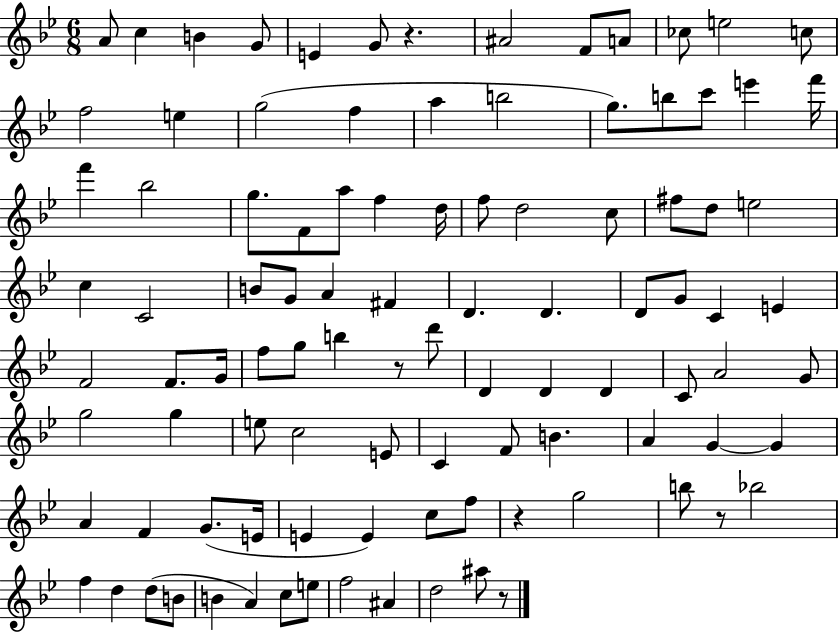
X:1
T:
M:6/8
L:1/8
K:Bb
A c2 =B2 G | =E2 G z3 | ^A4 F =A | _c =e4 =c |
f4 =e2 | (g4 f2 | a2 =b4 | g3/2) =b c' =e'2 f'/2 |
f'2 b4 | g3/2 F a f2 d/2 | f d4 c | ^f d =e4 |
c2 C4 | =B G A2 ^F2 | D3 D3 | D G C2 =E2 |
F4 F3/2 G/2 | f g =b2 z d' | D2 D2 D2 | C A4 G |
g4 g2 | =e c4 =E | C2 F =B3 | A2 G2- G2 |
A2 F2 (G3/2 =E/2 | =E2 =E2) c f | z2 g4 | =b z _b4 |
f2 d2 (d =B | =B2 A2) c =e | f4 ^A2 | d4 ^a z |]